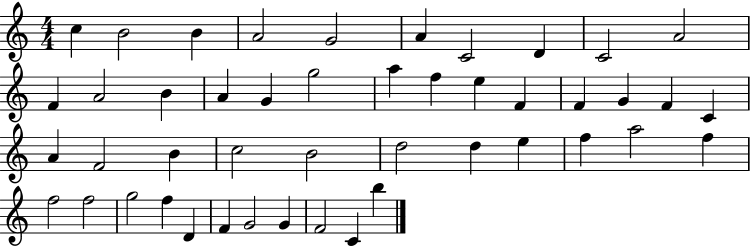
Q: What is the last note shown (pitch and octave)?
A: B5